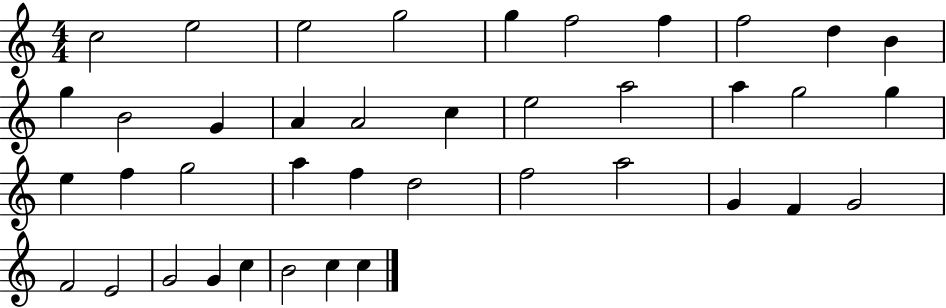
X:1
T:
M:4/4
L:1/8
K:C
c4 e4 | e4 g4 | g2 f4 f2 | f4 d2 B2 |
g2 B4 G2 | A2 A4 c2 | e4 a4 | a2 g4 g2 |
e2 f2 g4 | a2 f2 d4 | f4 a4 | G2 F2 G4 |
F4 E4 | G4 G2 c2 | B4 c2 c2 |]